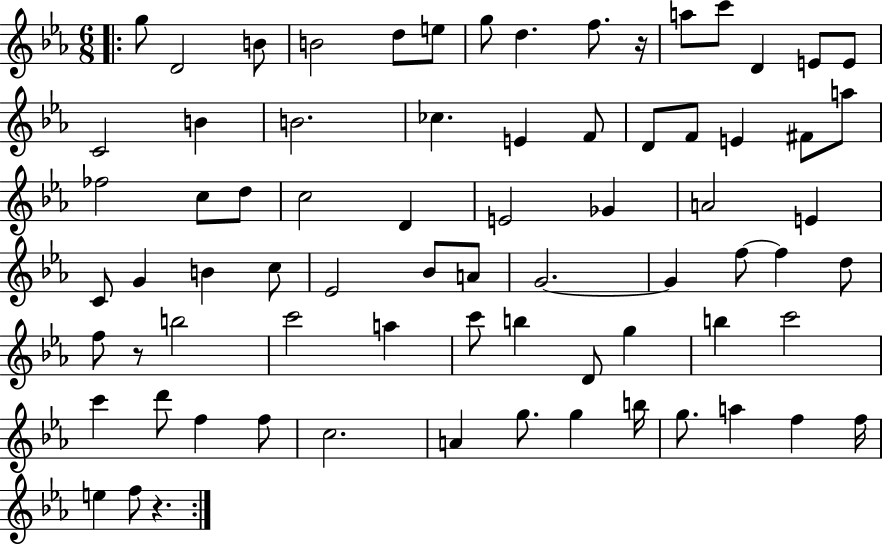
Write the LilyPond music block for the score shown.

{
  \clef treble
  \numericTimeSignature
  \time 6/8
  \key ees \major
  \repeat volta 2 { \bar ".|:" g''8 d'2 b'8 | b'2 d''8 e''8 | g''8 d''4. f''8. r16 | a''8 c'''8 d'4 e'8 e'8 | \break c'2 b'4 | b'2. | ces''4. e'4 f'8 | d'8 f'8 e'4 fis'8 a''8 | \break fes''2 c''8 d''8 | c''2 d'4 | e'2 ges'4 | a'2 e'4 | \break c'8 g'4 b'4 c''8 | ees'2 bes'8 a'8 | g'2.~ | g'4 f''8~ f''4 d''8 | \break f''8 r8 b''2 | c'''2 a''4 | c'''8 b''4 d'8 g''4 | b''4 c'''2 | \break c'''4 d'''8 f''4 f''8 | c''2. | a'4 g''8. g''4 b''16 | g''8. a''4 f''4 f''16 | \break e''4 f''8 r4. | }
}